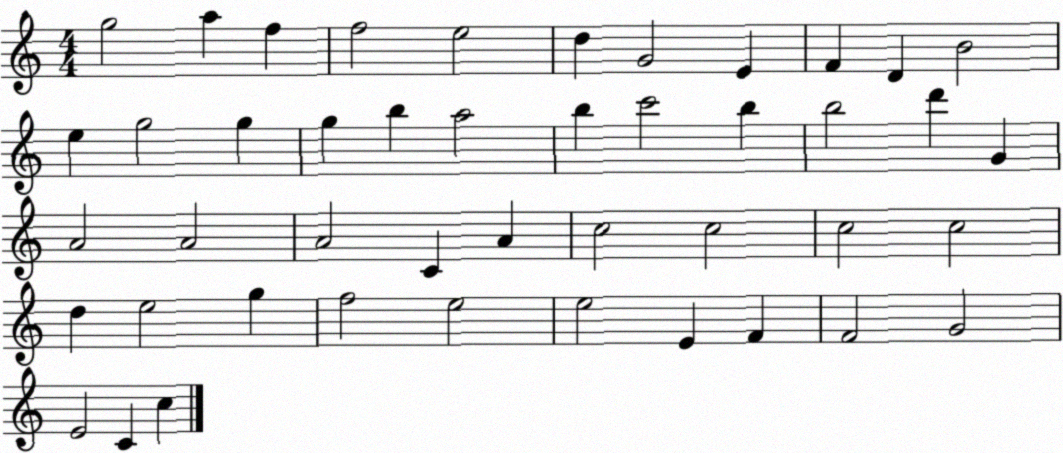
X:1
T:
M:4/4
L:1/8
K:C
g4 a2 f2 | f4 e4 | d2 G4 E2 | F2 D2 B4 |
e2 g4 g2 | g2 b2 a4 | b2 c'4 b2 | b4 d'2 G2 |
A4 A4 | A4 C2 A2 | c4 c4 | c4 c4 |
d2 e4 g2 | f4 e4 | e4 E2 F2 | F4 G4 |
E4 C2 c2 |]